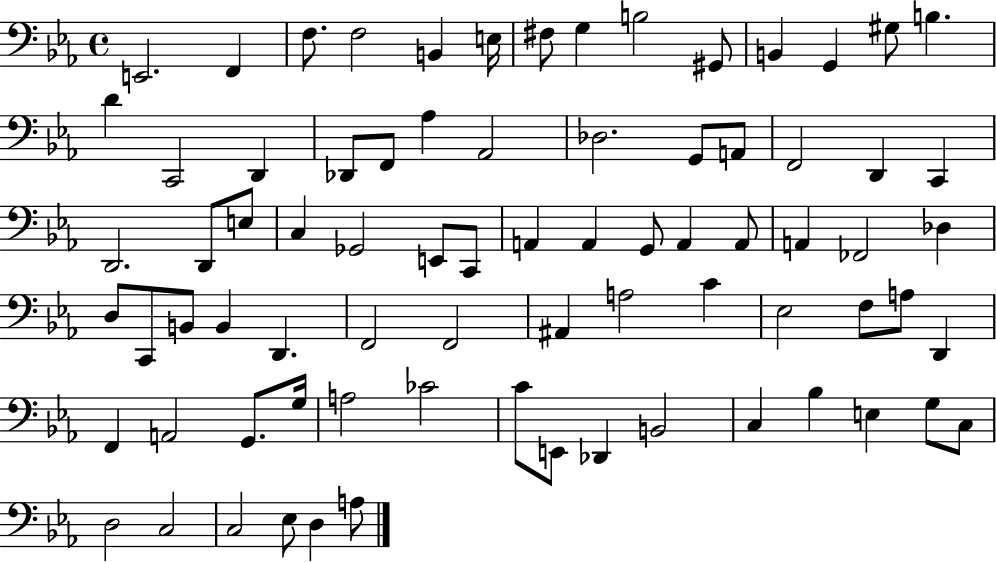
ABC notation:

X:1
T:
M:C
L:1/8
K:Eb clef=bass
=E,,6 F,,2 | F,3/2 F,4 =B,,2 =E,/2 | ^F, G,2 =B,4 ^G,, | =B,,2 G,,2 ^G, =B,3 |
D2 C,,4 D,,2 | _D,, F,, A,2 A,,4 | _D,6 G,, =A,, | F,,4 D,,2 C,,2 |
D,,6 D,, =E, | C,2 _G,,4 =E,, C,, | =A,,2 =A,,2 G,, =A,,2 =A,, | =A,,2 _F,,4 _D,2 |
D, C,, =B,, =B,,2 D,,3 | F,,4 F,,4 | ^A,,2 =A,4 C2 | E,4 F, =A, D,,2 |
F,,2 =A,,4 G,,3/2 G,/2 | =A,4 _C4 | C =E,, _D,,2 =B,,4 | C,2 B,2 =E,2 G, C, |
D,4 C,4 | C,4 E, D,2 =A, |]